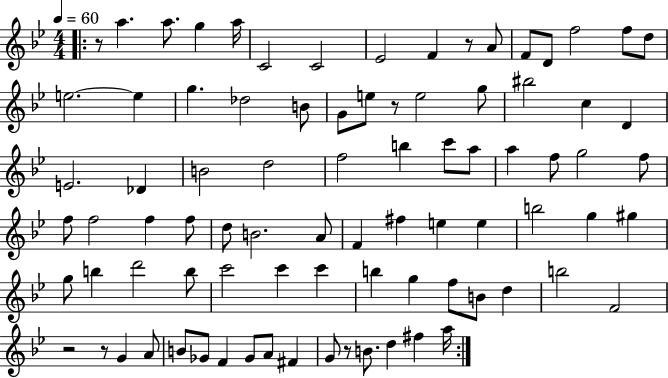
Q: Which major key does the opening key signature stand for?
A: Bb major